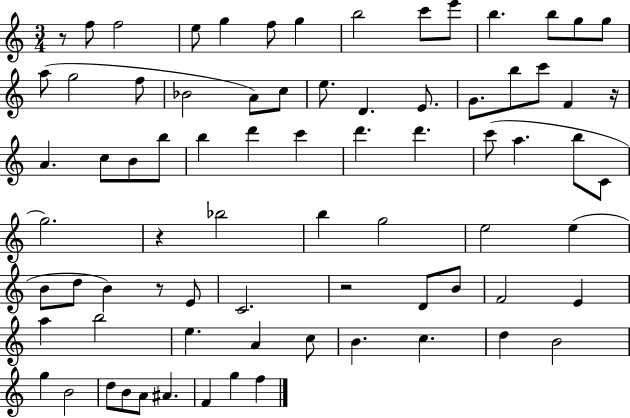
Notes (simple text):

R/e F5/e F5/h E5/e G5/q F5/e G5/q B5/h C6/e E6/e B5/q. B5/e G5/e G5/e A5/e G5/h F5/e Bb4/h A4/e C5/e E5/e. D4/q. E4/e. G4/e. B5/e C6/e F4/q R/s A4/q. C5/e B4/e B5/e B5/q D6/q C6/q D6/q. D6/q. C6/e A5/q. B5/e C4/e G5/h. R/q Bb5/h B5/q G5/h E5/h E5/q B4/e D5/e B4/q R/e E4/e C4/h. R/h D4/e B4/e F4/h E4/q A5/q B5/h E5/q. A4/q C5/e B4/q. C5/q. D5/q B4/h G5/q B4/h D5/e B4/e A4/e A#4/q. F4/q G5/q F5/q